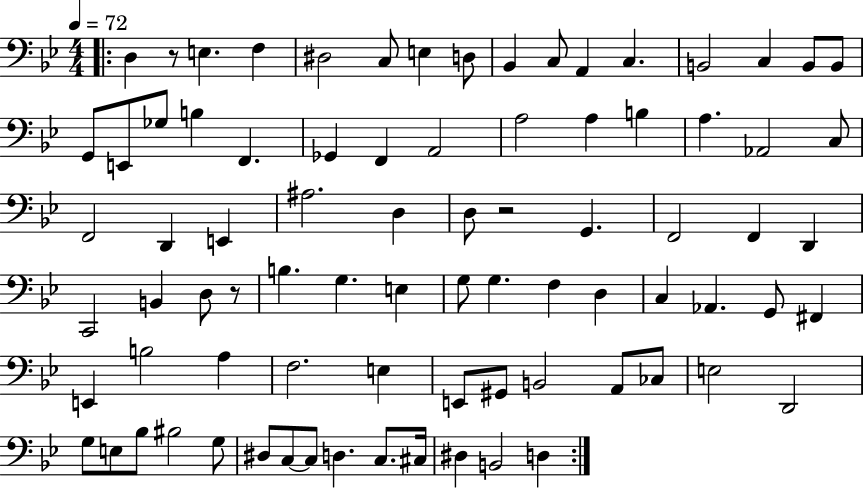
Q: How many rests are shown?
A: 3